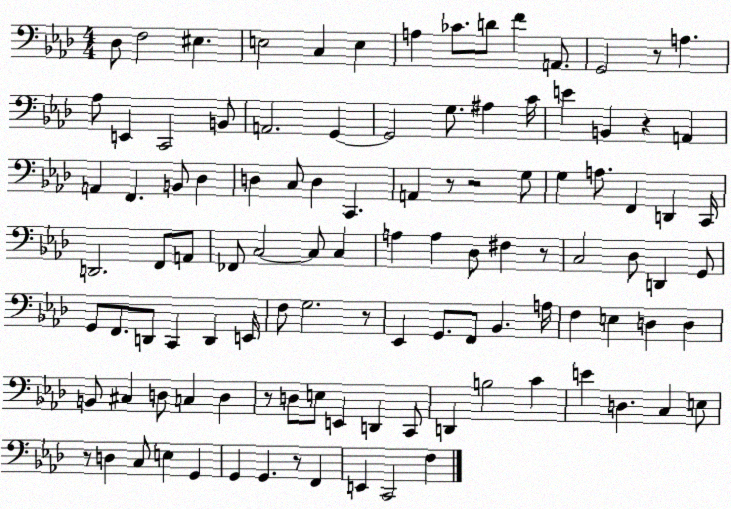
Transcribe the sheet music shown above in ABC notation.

X:1
T:
M:4/4
L:1/8
K:Ab clef=bass
D, F,4 ^E,3 | =E,4 C,2 =E,2 | =A,2 _C3/2 =D F2 =A,,3/2 | G,,4 z =A,3 |
A, =E,,2 C,,4 =B,, | =A,,6 G,,2- | G,,4 G,3/2 ^A,2 C/2 | =E2 =B,,2 z2 =A,,2 |
=A,,2 F,,3 =B,, D,2 | =D,2 C, =D,2 C,,3 | =A,,2 z z4 G, | G,2 =A,3/2 F,,2 =D,,2 C,,/2 |
=D,,6 F,, =A,, | _F,, C,4- C, C,2 | =A,2 =A,2 D, ^F,2 z | C,4 D, =D,,2 G,, |
G,, F,,3/2 =D,, C,,2 =D,,2 =E,,/2 | F, G,6 z | E,,2 G,,3/2 F,, B,,3 =A,/2 | F,2 =E,2 =D,2 =D,2 |
=B,, ^C,2 =D, =C,2 =D,2 | z =D, =E, =E,,2 =D,,2 C,, | =D,,2 =B,4 C2 | =E2 =D,3 C,2 =E, |
z =D,2 C, =E,2 G,,2 | G,,2 G,,3 z F,,2 | =E,,2 C,,4 F,2 |]